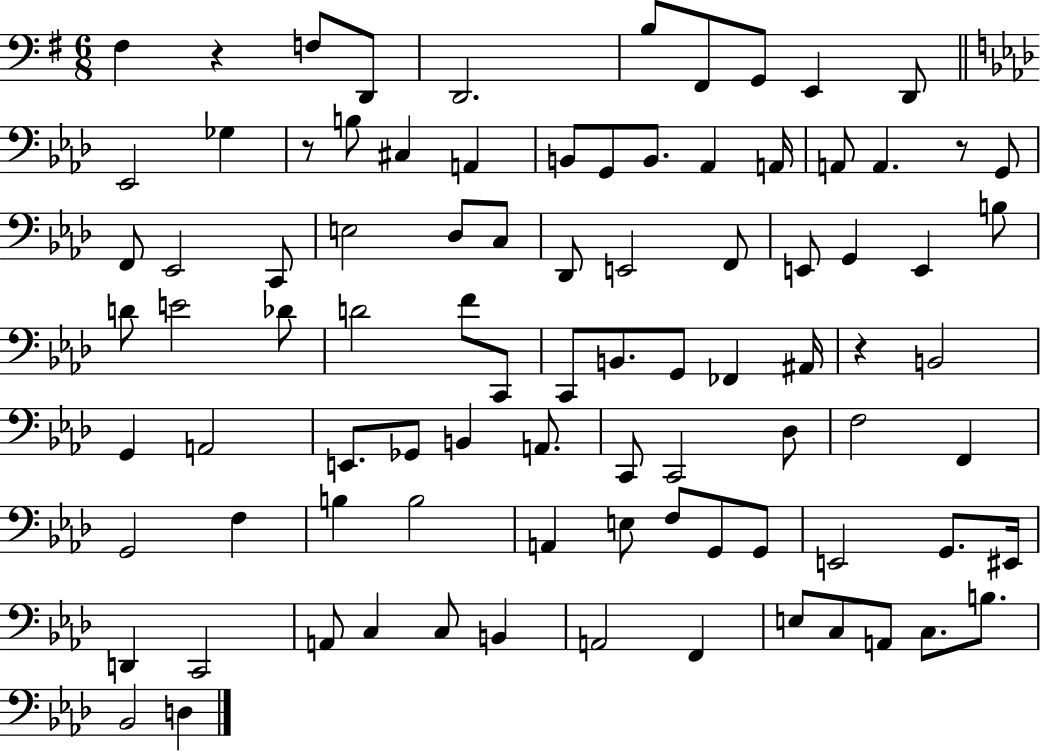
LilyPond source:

{
  \clef bass
  \numericTimeSignature
  \time 6/8
  \key g \major
  fis4 r4 f8 d,8 | d,2. | b8 fis,8 g,8 e,4 d,8 | \bar "||" \break \key aes \major ees,2 ges4 | r8 b8 cis4 a,4 | b,8 g,8 b,8. aes,4 a,16 | a,8 a,4. r8 g,8 | \break f,8 ees,2 c,8 | e2 des8 c8 | des,8 e,2 f,8 | e,8 g,4 e,4 b8 | \break d'8 e'2 des'8 | d'2 f'8 c,8 | c,8 b,8. g,8 fes,4 ais,16 | r4 b,2 | \break g,4 a,2 | e,8. ges,8 b,4 a,8. | c,8 c,2 des8 | f2 f,4 | \break g,2 f4 | b4 b2 | a,4 e8 f8 g,8 g,8 | e,2 g,8. eis,16 | \break d,4 c,2 | a,8 c4 c8 b,4 | a,2 f,4 | e8 c8 a,8 c8. b8. | \break bes,2 d4 | \bar "|."
}